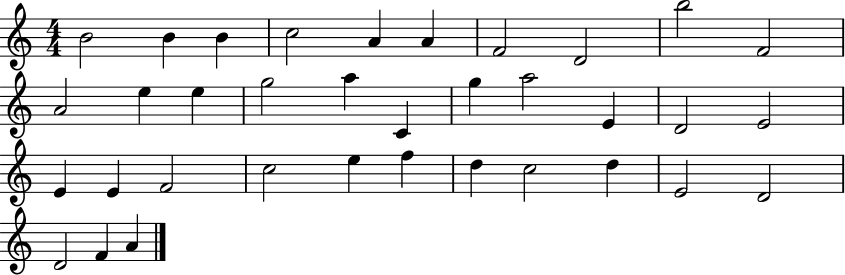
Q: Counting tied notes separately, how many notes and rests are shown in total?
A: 35